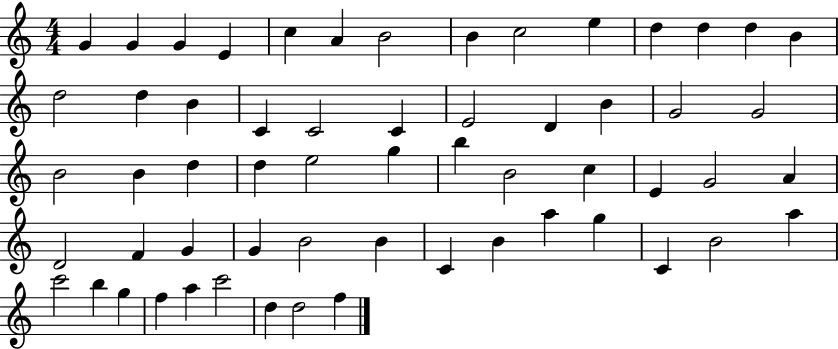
G4/q G4/q G4/q E4/q C5/q A4/q B4/h B4/q C5/h E5/q D5/q D5/q D5/q B4/q D5/h D5/q B4/q C4/q C4/h C4/q E4/h D4/q B4/q G4/h G4/h B4/h B4/q D5/q D5/q E5/h G5/q B5/q B4/h C5/q E4/q G4/h A4/q D4/h F4/q G4/q G4/q B4/h B4/q C4/q B4/q A5/q G5/q C4/q B4/h A5/q C6/h B5/q G5/q F5/q A5/q C6/h D5/q D5/h F5/q